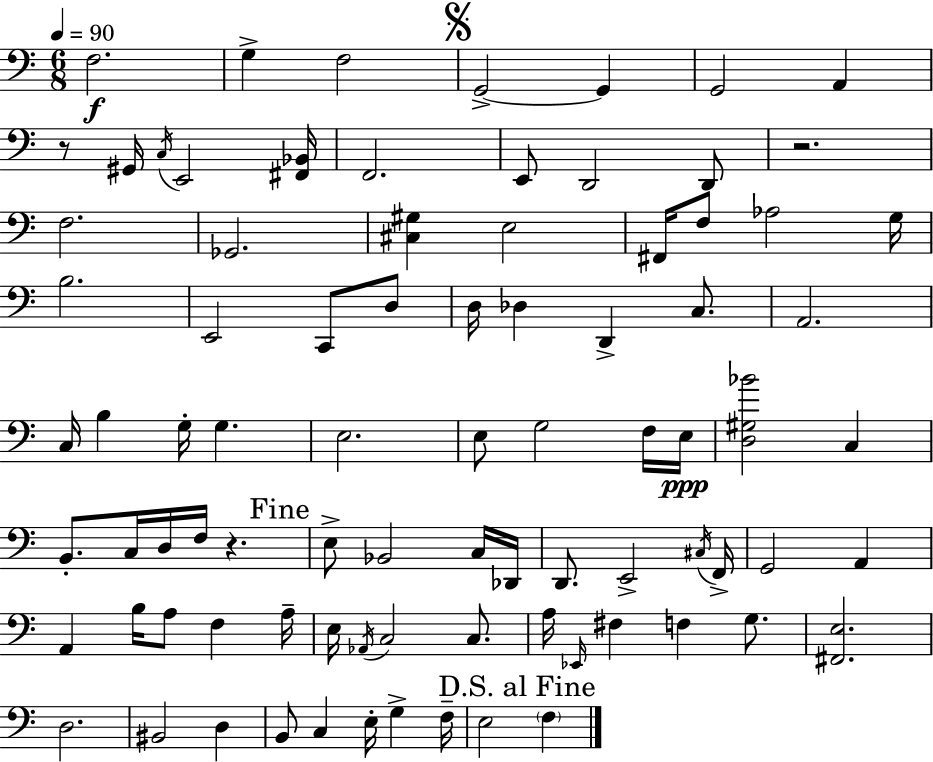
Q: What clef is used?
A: bass